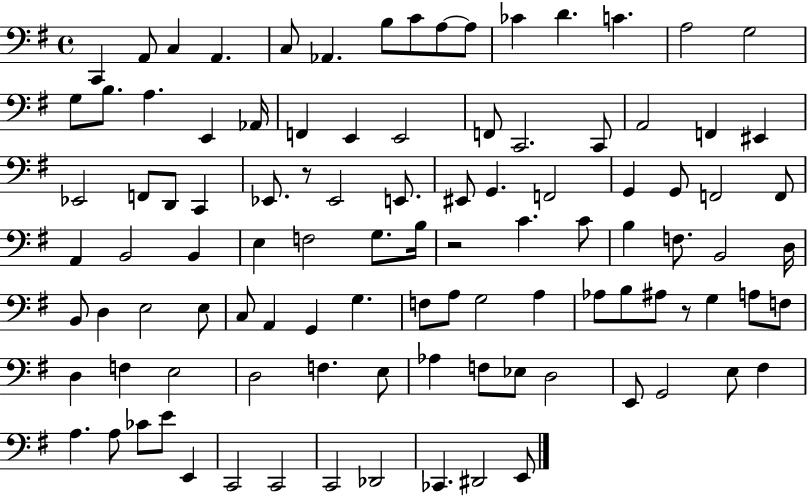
{
  \clef bass
  \time 4/4
  \defaultTimeSignature
  \key g \major
  c,4 a,8 c4 a,4. | c8 aes,4. b8 c'8 a8~ a8 | ces'4 d'4. c'4. | a2 g2 | \break g8 b8. a4. e,4 aes,16 | f,4 e,4 e,2 | f,8 c,2. c,8 | a,2 f,4 eis,4 | \break ees,2 f,8 d,8 c,4 | ees,8. r8 ees,2 e,8. | eis,8 g,4. f,2 | g,4 g,8 f,2 f,8 | \break a,4 b,2 b,4 | e4 f2 g8. b16 | r2 c'4. c'8 | b4 f8. b,2 d16 | \break b,8 d4 e2 e8 | c8 a,4 g,4 g4. | f8 a8 g2 a4 | aes8 b8 ais8 r8 g4 a8 f8 | \break d4 f4 e2 | d2 f4. e8 | aes4 f8 ees8 d2 | e,8 g,2 e8 fis4 | \break a4. a8 ces'8 e'8 e,4 | c,2 c,2 | c,2 des,2 | ces,4. dis,2 e,8 | \break \bar "|."
}